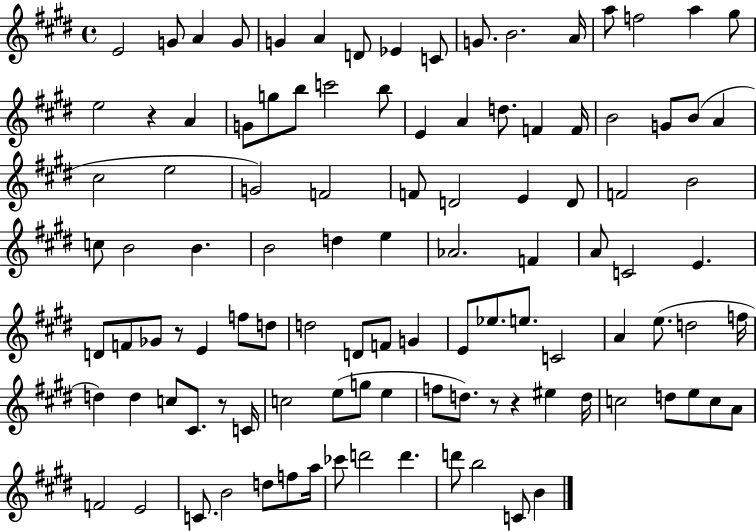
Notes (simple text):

E4/h G4/e A4/q G4/e G4/q A4/q D4/e Eb4/q C4/e G4/e. B4/h. A4/s A5/e F5/h A5/q G#5/e E5/h R/q A4/q G4/e G5/e B5/e C6/h B5/e E4/q A4/q D5/e. F4/q F4/s B4/h G4/e B4/e A4/q C#5/h E5/h G4/h F4/h F4/e D4/h E4/q D4/e F4/h B4/h C5/e B4/h B4/q. B4/h D5/q E5/q Ab4/h. F4/q A4/e C4/h E4/q. D4/e F4/e Gb4/e R/e E4/q F5/e D5/e D5/h D4/e F4/e G4/q E4/e Eb5/e. E5/e. C4/h A4/q E5/e. D5/h F5/s D5/q D5/q C5/e C#4/e. R/e C4/s C5/h E5/e G5/e E5/q F5/e D5/e. R/e R/q E#5/q D5/s C5/h D5/e E5/e C5/e A4/e F4/h E4/h C4/e. B4/h D5/e F5/e A5/s Cb6/e D6/h D6/q. D6/e B5/h C4/e B4/q